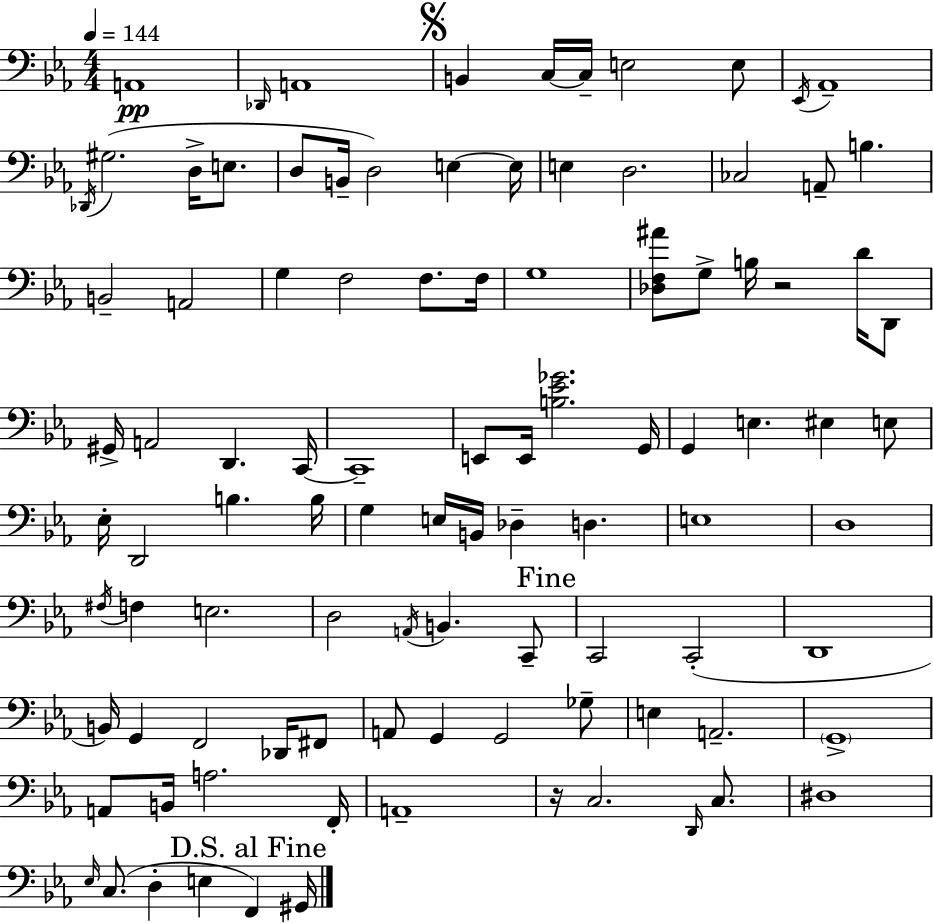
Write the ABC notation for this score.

X:1
T:
M:4/4
L:1/8
Q:1/4=144
K:Cm clef=bass
!pp!=A,,8 | {_D,,/2} =A,,8 !segno!| =B,,2 C,/2- !tenuto!C,/2 =E,4 =E, | {/E,,/2} !tenuto!A,,8 |
{/_D,,/2} (^G,6 !accent!=D,/2 =E,3/2 | D, !tenuto!=B,,/2 D,4) =E,2- =E,/2 | =E,2 D,6 | _C,4 !tenuto!=A,, =B,3 |
!tenuto!=B,,4 =A,,4 | G,2 F,4 F,3/2 F,/2 | G,8 | [_D,F,^A] !accent!G, =B,/2 z4 =D/2 =D,, |
!accent!^G,,/2 =A,,4 D,,3 C,,/2- | !tenuto!C,,8 | =E,, =E,,/2 [=B,_E_G]6 =G,,/2 | G,,2 =E,3 ^E,2 =E, |
.E,/2 D,,4 =B,3 =B,/2 | G,2 =E,/2 =B,,/2 !tenuto!_D,2 =D,3 | =E,8 | D,8 |
{/^F,/2} =F,2 =E,6 | D,4 {/=A,,/2} =B,,3 !tenuto!C,, "^Fine"| C,,4 (.C,,4 | D,,8 |
=B,,/2) G,,2 F,,4 _D,,/2 ^F,, | =A,, G,,2 G,,4 !tenuto!_G, | =E,2 !tenuto!=A,,6 | !accent!G,,8 |
=A,, =B,,/2 =A,6 .F,,/2 | !tenuto!=A,,8 | z/2 C,6 {D,,/2} C,3/2 | ^D,8 |
{E,/2} (C,3/2 .D,2 =E,2 F,,2) ^G,,/2 "^D.S. al Fine"|]